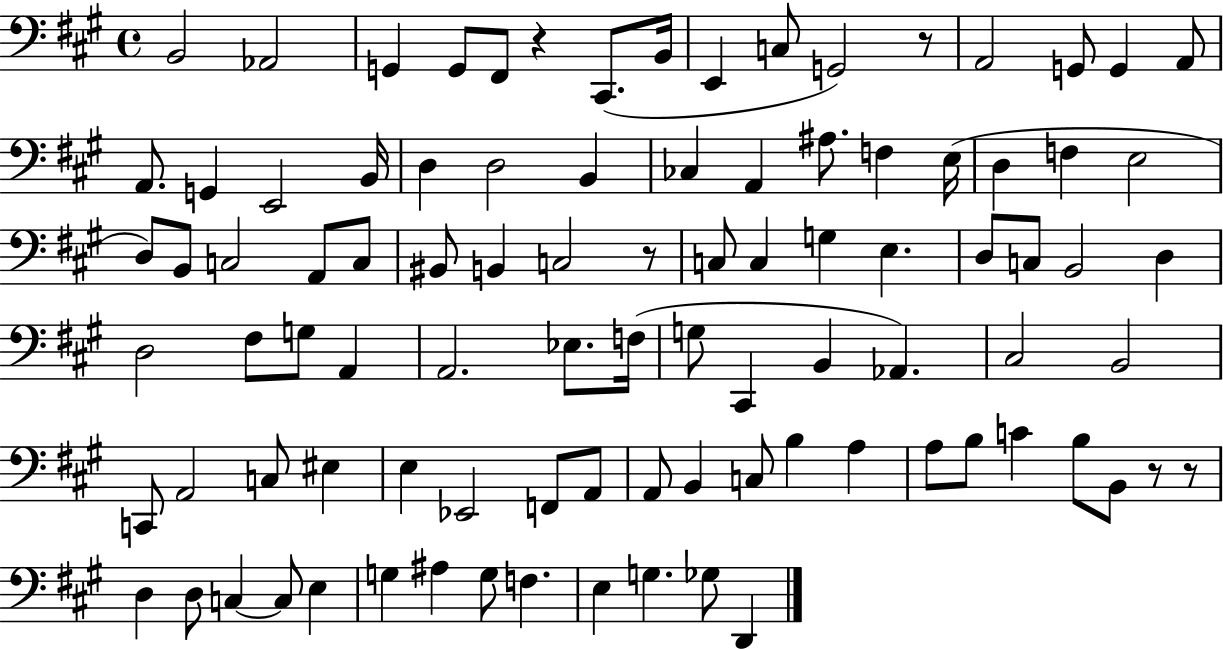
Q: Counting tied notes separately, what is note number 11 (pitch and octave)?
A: A2